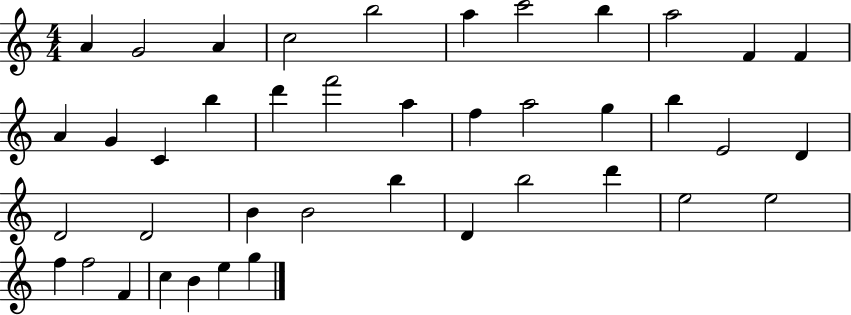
X:1
T:
M:4/4
L:1/8
K:C
A2 G4 A2 | c4 b4 | a2 c'4 b2 | a4 F2 F2 |
A2 G2 C2 b2 | d'2 f'4 a2 | f2 a4 g2 | b2 E4 D2 |
D4 D4 | B2 B4 b2 | D2 b4 d'2 | e4 e4 |
f2 f4 F2 | c2 B2 e2 g2 |]